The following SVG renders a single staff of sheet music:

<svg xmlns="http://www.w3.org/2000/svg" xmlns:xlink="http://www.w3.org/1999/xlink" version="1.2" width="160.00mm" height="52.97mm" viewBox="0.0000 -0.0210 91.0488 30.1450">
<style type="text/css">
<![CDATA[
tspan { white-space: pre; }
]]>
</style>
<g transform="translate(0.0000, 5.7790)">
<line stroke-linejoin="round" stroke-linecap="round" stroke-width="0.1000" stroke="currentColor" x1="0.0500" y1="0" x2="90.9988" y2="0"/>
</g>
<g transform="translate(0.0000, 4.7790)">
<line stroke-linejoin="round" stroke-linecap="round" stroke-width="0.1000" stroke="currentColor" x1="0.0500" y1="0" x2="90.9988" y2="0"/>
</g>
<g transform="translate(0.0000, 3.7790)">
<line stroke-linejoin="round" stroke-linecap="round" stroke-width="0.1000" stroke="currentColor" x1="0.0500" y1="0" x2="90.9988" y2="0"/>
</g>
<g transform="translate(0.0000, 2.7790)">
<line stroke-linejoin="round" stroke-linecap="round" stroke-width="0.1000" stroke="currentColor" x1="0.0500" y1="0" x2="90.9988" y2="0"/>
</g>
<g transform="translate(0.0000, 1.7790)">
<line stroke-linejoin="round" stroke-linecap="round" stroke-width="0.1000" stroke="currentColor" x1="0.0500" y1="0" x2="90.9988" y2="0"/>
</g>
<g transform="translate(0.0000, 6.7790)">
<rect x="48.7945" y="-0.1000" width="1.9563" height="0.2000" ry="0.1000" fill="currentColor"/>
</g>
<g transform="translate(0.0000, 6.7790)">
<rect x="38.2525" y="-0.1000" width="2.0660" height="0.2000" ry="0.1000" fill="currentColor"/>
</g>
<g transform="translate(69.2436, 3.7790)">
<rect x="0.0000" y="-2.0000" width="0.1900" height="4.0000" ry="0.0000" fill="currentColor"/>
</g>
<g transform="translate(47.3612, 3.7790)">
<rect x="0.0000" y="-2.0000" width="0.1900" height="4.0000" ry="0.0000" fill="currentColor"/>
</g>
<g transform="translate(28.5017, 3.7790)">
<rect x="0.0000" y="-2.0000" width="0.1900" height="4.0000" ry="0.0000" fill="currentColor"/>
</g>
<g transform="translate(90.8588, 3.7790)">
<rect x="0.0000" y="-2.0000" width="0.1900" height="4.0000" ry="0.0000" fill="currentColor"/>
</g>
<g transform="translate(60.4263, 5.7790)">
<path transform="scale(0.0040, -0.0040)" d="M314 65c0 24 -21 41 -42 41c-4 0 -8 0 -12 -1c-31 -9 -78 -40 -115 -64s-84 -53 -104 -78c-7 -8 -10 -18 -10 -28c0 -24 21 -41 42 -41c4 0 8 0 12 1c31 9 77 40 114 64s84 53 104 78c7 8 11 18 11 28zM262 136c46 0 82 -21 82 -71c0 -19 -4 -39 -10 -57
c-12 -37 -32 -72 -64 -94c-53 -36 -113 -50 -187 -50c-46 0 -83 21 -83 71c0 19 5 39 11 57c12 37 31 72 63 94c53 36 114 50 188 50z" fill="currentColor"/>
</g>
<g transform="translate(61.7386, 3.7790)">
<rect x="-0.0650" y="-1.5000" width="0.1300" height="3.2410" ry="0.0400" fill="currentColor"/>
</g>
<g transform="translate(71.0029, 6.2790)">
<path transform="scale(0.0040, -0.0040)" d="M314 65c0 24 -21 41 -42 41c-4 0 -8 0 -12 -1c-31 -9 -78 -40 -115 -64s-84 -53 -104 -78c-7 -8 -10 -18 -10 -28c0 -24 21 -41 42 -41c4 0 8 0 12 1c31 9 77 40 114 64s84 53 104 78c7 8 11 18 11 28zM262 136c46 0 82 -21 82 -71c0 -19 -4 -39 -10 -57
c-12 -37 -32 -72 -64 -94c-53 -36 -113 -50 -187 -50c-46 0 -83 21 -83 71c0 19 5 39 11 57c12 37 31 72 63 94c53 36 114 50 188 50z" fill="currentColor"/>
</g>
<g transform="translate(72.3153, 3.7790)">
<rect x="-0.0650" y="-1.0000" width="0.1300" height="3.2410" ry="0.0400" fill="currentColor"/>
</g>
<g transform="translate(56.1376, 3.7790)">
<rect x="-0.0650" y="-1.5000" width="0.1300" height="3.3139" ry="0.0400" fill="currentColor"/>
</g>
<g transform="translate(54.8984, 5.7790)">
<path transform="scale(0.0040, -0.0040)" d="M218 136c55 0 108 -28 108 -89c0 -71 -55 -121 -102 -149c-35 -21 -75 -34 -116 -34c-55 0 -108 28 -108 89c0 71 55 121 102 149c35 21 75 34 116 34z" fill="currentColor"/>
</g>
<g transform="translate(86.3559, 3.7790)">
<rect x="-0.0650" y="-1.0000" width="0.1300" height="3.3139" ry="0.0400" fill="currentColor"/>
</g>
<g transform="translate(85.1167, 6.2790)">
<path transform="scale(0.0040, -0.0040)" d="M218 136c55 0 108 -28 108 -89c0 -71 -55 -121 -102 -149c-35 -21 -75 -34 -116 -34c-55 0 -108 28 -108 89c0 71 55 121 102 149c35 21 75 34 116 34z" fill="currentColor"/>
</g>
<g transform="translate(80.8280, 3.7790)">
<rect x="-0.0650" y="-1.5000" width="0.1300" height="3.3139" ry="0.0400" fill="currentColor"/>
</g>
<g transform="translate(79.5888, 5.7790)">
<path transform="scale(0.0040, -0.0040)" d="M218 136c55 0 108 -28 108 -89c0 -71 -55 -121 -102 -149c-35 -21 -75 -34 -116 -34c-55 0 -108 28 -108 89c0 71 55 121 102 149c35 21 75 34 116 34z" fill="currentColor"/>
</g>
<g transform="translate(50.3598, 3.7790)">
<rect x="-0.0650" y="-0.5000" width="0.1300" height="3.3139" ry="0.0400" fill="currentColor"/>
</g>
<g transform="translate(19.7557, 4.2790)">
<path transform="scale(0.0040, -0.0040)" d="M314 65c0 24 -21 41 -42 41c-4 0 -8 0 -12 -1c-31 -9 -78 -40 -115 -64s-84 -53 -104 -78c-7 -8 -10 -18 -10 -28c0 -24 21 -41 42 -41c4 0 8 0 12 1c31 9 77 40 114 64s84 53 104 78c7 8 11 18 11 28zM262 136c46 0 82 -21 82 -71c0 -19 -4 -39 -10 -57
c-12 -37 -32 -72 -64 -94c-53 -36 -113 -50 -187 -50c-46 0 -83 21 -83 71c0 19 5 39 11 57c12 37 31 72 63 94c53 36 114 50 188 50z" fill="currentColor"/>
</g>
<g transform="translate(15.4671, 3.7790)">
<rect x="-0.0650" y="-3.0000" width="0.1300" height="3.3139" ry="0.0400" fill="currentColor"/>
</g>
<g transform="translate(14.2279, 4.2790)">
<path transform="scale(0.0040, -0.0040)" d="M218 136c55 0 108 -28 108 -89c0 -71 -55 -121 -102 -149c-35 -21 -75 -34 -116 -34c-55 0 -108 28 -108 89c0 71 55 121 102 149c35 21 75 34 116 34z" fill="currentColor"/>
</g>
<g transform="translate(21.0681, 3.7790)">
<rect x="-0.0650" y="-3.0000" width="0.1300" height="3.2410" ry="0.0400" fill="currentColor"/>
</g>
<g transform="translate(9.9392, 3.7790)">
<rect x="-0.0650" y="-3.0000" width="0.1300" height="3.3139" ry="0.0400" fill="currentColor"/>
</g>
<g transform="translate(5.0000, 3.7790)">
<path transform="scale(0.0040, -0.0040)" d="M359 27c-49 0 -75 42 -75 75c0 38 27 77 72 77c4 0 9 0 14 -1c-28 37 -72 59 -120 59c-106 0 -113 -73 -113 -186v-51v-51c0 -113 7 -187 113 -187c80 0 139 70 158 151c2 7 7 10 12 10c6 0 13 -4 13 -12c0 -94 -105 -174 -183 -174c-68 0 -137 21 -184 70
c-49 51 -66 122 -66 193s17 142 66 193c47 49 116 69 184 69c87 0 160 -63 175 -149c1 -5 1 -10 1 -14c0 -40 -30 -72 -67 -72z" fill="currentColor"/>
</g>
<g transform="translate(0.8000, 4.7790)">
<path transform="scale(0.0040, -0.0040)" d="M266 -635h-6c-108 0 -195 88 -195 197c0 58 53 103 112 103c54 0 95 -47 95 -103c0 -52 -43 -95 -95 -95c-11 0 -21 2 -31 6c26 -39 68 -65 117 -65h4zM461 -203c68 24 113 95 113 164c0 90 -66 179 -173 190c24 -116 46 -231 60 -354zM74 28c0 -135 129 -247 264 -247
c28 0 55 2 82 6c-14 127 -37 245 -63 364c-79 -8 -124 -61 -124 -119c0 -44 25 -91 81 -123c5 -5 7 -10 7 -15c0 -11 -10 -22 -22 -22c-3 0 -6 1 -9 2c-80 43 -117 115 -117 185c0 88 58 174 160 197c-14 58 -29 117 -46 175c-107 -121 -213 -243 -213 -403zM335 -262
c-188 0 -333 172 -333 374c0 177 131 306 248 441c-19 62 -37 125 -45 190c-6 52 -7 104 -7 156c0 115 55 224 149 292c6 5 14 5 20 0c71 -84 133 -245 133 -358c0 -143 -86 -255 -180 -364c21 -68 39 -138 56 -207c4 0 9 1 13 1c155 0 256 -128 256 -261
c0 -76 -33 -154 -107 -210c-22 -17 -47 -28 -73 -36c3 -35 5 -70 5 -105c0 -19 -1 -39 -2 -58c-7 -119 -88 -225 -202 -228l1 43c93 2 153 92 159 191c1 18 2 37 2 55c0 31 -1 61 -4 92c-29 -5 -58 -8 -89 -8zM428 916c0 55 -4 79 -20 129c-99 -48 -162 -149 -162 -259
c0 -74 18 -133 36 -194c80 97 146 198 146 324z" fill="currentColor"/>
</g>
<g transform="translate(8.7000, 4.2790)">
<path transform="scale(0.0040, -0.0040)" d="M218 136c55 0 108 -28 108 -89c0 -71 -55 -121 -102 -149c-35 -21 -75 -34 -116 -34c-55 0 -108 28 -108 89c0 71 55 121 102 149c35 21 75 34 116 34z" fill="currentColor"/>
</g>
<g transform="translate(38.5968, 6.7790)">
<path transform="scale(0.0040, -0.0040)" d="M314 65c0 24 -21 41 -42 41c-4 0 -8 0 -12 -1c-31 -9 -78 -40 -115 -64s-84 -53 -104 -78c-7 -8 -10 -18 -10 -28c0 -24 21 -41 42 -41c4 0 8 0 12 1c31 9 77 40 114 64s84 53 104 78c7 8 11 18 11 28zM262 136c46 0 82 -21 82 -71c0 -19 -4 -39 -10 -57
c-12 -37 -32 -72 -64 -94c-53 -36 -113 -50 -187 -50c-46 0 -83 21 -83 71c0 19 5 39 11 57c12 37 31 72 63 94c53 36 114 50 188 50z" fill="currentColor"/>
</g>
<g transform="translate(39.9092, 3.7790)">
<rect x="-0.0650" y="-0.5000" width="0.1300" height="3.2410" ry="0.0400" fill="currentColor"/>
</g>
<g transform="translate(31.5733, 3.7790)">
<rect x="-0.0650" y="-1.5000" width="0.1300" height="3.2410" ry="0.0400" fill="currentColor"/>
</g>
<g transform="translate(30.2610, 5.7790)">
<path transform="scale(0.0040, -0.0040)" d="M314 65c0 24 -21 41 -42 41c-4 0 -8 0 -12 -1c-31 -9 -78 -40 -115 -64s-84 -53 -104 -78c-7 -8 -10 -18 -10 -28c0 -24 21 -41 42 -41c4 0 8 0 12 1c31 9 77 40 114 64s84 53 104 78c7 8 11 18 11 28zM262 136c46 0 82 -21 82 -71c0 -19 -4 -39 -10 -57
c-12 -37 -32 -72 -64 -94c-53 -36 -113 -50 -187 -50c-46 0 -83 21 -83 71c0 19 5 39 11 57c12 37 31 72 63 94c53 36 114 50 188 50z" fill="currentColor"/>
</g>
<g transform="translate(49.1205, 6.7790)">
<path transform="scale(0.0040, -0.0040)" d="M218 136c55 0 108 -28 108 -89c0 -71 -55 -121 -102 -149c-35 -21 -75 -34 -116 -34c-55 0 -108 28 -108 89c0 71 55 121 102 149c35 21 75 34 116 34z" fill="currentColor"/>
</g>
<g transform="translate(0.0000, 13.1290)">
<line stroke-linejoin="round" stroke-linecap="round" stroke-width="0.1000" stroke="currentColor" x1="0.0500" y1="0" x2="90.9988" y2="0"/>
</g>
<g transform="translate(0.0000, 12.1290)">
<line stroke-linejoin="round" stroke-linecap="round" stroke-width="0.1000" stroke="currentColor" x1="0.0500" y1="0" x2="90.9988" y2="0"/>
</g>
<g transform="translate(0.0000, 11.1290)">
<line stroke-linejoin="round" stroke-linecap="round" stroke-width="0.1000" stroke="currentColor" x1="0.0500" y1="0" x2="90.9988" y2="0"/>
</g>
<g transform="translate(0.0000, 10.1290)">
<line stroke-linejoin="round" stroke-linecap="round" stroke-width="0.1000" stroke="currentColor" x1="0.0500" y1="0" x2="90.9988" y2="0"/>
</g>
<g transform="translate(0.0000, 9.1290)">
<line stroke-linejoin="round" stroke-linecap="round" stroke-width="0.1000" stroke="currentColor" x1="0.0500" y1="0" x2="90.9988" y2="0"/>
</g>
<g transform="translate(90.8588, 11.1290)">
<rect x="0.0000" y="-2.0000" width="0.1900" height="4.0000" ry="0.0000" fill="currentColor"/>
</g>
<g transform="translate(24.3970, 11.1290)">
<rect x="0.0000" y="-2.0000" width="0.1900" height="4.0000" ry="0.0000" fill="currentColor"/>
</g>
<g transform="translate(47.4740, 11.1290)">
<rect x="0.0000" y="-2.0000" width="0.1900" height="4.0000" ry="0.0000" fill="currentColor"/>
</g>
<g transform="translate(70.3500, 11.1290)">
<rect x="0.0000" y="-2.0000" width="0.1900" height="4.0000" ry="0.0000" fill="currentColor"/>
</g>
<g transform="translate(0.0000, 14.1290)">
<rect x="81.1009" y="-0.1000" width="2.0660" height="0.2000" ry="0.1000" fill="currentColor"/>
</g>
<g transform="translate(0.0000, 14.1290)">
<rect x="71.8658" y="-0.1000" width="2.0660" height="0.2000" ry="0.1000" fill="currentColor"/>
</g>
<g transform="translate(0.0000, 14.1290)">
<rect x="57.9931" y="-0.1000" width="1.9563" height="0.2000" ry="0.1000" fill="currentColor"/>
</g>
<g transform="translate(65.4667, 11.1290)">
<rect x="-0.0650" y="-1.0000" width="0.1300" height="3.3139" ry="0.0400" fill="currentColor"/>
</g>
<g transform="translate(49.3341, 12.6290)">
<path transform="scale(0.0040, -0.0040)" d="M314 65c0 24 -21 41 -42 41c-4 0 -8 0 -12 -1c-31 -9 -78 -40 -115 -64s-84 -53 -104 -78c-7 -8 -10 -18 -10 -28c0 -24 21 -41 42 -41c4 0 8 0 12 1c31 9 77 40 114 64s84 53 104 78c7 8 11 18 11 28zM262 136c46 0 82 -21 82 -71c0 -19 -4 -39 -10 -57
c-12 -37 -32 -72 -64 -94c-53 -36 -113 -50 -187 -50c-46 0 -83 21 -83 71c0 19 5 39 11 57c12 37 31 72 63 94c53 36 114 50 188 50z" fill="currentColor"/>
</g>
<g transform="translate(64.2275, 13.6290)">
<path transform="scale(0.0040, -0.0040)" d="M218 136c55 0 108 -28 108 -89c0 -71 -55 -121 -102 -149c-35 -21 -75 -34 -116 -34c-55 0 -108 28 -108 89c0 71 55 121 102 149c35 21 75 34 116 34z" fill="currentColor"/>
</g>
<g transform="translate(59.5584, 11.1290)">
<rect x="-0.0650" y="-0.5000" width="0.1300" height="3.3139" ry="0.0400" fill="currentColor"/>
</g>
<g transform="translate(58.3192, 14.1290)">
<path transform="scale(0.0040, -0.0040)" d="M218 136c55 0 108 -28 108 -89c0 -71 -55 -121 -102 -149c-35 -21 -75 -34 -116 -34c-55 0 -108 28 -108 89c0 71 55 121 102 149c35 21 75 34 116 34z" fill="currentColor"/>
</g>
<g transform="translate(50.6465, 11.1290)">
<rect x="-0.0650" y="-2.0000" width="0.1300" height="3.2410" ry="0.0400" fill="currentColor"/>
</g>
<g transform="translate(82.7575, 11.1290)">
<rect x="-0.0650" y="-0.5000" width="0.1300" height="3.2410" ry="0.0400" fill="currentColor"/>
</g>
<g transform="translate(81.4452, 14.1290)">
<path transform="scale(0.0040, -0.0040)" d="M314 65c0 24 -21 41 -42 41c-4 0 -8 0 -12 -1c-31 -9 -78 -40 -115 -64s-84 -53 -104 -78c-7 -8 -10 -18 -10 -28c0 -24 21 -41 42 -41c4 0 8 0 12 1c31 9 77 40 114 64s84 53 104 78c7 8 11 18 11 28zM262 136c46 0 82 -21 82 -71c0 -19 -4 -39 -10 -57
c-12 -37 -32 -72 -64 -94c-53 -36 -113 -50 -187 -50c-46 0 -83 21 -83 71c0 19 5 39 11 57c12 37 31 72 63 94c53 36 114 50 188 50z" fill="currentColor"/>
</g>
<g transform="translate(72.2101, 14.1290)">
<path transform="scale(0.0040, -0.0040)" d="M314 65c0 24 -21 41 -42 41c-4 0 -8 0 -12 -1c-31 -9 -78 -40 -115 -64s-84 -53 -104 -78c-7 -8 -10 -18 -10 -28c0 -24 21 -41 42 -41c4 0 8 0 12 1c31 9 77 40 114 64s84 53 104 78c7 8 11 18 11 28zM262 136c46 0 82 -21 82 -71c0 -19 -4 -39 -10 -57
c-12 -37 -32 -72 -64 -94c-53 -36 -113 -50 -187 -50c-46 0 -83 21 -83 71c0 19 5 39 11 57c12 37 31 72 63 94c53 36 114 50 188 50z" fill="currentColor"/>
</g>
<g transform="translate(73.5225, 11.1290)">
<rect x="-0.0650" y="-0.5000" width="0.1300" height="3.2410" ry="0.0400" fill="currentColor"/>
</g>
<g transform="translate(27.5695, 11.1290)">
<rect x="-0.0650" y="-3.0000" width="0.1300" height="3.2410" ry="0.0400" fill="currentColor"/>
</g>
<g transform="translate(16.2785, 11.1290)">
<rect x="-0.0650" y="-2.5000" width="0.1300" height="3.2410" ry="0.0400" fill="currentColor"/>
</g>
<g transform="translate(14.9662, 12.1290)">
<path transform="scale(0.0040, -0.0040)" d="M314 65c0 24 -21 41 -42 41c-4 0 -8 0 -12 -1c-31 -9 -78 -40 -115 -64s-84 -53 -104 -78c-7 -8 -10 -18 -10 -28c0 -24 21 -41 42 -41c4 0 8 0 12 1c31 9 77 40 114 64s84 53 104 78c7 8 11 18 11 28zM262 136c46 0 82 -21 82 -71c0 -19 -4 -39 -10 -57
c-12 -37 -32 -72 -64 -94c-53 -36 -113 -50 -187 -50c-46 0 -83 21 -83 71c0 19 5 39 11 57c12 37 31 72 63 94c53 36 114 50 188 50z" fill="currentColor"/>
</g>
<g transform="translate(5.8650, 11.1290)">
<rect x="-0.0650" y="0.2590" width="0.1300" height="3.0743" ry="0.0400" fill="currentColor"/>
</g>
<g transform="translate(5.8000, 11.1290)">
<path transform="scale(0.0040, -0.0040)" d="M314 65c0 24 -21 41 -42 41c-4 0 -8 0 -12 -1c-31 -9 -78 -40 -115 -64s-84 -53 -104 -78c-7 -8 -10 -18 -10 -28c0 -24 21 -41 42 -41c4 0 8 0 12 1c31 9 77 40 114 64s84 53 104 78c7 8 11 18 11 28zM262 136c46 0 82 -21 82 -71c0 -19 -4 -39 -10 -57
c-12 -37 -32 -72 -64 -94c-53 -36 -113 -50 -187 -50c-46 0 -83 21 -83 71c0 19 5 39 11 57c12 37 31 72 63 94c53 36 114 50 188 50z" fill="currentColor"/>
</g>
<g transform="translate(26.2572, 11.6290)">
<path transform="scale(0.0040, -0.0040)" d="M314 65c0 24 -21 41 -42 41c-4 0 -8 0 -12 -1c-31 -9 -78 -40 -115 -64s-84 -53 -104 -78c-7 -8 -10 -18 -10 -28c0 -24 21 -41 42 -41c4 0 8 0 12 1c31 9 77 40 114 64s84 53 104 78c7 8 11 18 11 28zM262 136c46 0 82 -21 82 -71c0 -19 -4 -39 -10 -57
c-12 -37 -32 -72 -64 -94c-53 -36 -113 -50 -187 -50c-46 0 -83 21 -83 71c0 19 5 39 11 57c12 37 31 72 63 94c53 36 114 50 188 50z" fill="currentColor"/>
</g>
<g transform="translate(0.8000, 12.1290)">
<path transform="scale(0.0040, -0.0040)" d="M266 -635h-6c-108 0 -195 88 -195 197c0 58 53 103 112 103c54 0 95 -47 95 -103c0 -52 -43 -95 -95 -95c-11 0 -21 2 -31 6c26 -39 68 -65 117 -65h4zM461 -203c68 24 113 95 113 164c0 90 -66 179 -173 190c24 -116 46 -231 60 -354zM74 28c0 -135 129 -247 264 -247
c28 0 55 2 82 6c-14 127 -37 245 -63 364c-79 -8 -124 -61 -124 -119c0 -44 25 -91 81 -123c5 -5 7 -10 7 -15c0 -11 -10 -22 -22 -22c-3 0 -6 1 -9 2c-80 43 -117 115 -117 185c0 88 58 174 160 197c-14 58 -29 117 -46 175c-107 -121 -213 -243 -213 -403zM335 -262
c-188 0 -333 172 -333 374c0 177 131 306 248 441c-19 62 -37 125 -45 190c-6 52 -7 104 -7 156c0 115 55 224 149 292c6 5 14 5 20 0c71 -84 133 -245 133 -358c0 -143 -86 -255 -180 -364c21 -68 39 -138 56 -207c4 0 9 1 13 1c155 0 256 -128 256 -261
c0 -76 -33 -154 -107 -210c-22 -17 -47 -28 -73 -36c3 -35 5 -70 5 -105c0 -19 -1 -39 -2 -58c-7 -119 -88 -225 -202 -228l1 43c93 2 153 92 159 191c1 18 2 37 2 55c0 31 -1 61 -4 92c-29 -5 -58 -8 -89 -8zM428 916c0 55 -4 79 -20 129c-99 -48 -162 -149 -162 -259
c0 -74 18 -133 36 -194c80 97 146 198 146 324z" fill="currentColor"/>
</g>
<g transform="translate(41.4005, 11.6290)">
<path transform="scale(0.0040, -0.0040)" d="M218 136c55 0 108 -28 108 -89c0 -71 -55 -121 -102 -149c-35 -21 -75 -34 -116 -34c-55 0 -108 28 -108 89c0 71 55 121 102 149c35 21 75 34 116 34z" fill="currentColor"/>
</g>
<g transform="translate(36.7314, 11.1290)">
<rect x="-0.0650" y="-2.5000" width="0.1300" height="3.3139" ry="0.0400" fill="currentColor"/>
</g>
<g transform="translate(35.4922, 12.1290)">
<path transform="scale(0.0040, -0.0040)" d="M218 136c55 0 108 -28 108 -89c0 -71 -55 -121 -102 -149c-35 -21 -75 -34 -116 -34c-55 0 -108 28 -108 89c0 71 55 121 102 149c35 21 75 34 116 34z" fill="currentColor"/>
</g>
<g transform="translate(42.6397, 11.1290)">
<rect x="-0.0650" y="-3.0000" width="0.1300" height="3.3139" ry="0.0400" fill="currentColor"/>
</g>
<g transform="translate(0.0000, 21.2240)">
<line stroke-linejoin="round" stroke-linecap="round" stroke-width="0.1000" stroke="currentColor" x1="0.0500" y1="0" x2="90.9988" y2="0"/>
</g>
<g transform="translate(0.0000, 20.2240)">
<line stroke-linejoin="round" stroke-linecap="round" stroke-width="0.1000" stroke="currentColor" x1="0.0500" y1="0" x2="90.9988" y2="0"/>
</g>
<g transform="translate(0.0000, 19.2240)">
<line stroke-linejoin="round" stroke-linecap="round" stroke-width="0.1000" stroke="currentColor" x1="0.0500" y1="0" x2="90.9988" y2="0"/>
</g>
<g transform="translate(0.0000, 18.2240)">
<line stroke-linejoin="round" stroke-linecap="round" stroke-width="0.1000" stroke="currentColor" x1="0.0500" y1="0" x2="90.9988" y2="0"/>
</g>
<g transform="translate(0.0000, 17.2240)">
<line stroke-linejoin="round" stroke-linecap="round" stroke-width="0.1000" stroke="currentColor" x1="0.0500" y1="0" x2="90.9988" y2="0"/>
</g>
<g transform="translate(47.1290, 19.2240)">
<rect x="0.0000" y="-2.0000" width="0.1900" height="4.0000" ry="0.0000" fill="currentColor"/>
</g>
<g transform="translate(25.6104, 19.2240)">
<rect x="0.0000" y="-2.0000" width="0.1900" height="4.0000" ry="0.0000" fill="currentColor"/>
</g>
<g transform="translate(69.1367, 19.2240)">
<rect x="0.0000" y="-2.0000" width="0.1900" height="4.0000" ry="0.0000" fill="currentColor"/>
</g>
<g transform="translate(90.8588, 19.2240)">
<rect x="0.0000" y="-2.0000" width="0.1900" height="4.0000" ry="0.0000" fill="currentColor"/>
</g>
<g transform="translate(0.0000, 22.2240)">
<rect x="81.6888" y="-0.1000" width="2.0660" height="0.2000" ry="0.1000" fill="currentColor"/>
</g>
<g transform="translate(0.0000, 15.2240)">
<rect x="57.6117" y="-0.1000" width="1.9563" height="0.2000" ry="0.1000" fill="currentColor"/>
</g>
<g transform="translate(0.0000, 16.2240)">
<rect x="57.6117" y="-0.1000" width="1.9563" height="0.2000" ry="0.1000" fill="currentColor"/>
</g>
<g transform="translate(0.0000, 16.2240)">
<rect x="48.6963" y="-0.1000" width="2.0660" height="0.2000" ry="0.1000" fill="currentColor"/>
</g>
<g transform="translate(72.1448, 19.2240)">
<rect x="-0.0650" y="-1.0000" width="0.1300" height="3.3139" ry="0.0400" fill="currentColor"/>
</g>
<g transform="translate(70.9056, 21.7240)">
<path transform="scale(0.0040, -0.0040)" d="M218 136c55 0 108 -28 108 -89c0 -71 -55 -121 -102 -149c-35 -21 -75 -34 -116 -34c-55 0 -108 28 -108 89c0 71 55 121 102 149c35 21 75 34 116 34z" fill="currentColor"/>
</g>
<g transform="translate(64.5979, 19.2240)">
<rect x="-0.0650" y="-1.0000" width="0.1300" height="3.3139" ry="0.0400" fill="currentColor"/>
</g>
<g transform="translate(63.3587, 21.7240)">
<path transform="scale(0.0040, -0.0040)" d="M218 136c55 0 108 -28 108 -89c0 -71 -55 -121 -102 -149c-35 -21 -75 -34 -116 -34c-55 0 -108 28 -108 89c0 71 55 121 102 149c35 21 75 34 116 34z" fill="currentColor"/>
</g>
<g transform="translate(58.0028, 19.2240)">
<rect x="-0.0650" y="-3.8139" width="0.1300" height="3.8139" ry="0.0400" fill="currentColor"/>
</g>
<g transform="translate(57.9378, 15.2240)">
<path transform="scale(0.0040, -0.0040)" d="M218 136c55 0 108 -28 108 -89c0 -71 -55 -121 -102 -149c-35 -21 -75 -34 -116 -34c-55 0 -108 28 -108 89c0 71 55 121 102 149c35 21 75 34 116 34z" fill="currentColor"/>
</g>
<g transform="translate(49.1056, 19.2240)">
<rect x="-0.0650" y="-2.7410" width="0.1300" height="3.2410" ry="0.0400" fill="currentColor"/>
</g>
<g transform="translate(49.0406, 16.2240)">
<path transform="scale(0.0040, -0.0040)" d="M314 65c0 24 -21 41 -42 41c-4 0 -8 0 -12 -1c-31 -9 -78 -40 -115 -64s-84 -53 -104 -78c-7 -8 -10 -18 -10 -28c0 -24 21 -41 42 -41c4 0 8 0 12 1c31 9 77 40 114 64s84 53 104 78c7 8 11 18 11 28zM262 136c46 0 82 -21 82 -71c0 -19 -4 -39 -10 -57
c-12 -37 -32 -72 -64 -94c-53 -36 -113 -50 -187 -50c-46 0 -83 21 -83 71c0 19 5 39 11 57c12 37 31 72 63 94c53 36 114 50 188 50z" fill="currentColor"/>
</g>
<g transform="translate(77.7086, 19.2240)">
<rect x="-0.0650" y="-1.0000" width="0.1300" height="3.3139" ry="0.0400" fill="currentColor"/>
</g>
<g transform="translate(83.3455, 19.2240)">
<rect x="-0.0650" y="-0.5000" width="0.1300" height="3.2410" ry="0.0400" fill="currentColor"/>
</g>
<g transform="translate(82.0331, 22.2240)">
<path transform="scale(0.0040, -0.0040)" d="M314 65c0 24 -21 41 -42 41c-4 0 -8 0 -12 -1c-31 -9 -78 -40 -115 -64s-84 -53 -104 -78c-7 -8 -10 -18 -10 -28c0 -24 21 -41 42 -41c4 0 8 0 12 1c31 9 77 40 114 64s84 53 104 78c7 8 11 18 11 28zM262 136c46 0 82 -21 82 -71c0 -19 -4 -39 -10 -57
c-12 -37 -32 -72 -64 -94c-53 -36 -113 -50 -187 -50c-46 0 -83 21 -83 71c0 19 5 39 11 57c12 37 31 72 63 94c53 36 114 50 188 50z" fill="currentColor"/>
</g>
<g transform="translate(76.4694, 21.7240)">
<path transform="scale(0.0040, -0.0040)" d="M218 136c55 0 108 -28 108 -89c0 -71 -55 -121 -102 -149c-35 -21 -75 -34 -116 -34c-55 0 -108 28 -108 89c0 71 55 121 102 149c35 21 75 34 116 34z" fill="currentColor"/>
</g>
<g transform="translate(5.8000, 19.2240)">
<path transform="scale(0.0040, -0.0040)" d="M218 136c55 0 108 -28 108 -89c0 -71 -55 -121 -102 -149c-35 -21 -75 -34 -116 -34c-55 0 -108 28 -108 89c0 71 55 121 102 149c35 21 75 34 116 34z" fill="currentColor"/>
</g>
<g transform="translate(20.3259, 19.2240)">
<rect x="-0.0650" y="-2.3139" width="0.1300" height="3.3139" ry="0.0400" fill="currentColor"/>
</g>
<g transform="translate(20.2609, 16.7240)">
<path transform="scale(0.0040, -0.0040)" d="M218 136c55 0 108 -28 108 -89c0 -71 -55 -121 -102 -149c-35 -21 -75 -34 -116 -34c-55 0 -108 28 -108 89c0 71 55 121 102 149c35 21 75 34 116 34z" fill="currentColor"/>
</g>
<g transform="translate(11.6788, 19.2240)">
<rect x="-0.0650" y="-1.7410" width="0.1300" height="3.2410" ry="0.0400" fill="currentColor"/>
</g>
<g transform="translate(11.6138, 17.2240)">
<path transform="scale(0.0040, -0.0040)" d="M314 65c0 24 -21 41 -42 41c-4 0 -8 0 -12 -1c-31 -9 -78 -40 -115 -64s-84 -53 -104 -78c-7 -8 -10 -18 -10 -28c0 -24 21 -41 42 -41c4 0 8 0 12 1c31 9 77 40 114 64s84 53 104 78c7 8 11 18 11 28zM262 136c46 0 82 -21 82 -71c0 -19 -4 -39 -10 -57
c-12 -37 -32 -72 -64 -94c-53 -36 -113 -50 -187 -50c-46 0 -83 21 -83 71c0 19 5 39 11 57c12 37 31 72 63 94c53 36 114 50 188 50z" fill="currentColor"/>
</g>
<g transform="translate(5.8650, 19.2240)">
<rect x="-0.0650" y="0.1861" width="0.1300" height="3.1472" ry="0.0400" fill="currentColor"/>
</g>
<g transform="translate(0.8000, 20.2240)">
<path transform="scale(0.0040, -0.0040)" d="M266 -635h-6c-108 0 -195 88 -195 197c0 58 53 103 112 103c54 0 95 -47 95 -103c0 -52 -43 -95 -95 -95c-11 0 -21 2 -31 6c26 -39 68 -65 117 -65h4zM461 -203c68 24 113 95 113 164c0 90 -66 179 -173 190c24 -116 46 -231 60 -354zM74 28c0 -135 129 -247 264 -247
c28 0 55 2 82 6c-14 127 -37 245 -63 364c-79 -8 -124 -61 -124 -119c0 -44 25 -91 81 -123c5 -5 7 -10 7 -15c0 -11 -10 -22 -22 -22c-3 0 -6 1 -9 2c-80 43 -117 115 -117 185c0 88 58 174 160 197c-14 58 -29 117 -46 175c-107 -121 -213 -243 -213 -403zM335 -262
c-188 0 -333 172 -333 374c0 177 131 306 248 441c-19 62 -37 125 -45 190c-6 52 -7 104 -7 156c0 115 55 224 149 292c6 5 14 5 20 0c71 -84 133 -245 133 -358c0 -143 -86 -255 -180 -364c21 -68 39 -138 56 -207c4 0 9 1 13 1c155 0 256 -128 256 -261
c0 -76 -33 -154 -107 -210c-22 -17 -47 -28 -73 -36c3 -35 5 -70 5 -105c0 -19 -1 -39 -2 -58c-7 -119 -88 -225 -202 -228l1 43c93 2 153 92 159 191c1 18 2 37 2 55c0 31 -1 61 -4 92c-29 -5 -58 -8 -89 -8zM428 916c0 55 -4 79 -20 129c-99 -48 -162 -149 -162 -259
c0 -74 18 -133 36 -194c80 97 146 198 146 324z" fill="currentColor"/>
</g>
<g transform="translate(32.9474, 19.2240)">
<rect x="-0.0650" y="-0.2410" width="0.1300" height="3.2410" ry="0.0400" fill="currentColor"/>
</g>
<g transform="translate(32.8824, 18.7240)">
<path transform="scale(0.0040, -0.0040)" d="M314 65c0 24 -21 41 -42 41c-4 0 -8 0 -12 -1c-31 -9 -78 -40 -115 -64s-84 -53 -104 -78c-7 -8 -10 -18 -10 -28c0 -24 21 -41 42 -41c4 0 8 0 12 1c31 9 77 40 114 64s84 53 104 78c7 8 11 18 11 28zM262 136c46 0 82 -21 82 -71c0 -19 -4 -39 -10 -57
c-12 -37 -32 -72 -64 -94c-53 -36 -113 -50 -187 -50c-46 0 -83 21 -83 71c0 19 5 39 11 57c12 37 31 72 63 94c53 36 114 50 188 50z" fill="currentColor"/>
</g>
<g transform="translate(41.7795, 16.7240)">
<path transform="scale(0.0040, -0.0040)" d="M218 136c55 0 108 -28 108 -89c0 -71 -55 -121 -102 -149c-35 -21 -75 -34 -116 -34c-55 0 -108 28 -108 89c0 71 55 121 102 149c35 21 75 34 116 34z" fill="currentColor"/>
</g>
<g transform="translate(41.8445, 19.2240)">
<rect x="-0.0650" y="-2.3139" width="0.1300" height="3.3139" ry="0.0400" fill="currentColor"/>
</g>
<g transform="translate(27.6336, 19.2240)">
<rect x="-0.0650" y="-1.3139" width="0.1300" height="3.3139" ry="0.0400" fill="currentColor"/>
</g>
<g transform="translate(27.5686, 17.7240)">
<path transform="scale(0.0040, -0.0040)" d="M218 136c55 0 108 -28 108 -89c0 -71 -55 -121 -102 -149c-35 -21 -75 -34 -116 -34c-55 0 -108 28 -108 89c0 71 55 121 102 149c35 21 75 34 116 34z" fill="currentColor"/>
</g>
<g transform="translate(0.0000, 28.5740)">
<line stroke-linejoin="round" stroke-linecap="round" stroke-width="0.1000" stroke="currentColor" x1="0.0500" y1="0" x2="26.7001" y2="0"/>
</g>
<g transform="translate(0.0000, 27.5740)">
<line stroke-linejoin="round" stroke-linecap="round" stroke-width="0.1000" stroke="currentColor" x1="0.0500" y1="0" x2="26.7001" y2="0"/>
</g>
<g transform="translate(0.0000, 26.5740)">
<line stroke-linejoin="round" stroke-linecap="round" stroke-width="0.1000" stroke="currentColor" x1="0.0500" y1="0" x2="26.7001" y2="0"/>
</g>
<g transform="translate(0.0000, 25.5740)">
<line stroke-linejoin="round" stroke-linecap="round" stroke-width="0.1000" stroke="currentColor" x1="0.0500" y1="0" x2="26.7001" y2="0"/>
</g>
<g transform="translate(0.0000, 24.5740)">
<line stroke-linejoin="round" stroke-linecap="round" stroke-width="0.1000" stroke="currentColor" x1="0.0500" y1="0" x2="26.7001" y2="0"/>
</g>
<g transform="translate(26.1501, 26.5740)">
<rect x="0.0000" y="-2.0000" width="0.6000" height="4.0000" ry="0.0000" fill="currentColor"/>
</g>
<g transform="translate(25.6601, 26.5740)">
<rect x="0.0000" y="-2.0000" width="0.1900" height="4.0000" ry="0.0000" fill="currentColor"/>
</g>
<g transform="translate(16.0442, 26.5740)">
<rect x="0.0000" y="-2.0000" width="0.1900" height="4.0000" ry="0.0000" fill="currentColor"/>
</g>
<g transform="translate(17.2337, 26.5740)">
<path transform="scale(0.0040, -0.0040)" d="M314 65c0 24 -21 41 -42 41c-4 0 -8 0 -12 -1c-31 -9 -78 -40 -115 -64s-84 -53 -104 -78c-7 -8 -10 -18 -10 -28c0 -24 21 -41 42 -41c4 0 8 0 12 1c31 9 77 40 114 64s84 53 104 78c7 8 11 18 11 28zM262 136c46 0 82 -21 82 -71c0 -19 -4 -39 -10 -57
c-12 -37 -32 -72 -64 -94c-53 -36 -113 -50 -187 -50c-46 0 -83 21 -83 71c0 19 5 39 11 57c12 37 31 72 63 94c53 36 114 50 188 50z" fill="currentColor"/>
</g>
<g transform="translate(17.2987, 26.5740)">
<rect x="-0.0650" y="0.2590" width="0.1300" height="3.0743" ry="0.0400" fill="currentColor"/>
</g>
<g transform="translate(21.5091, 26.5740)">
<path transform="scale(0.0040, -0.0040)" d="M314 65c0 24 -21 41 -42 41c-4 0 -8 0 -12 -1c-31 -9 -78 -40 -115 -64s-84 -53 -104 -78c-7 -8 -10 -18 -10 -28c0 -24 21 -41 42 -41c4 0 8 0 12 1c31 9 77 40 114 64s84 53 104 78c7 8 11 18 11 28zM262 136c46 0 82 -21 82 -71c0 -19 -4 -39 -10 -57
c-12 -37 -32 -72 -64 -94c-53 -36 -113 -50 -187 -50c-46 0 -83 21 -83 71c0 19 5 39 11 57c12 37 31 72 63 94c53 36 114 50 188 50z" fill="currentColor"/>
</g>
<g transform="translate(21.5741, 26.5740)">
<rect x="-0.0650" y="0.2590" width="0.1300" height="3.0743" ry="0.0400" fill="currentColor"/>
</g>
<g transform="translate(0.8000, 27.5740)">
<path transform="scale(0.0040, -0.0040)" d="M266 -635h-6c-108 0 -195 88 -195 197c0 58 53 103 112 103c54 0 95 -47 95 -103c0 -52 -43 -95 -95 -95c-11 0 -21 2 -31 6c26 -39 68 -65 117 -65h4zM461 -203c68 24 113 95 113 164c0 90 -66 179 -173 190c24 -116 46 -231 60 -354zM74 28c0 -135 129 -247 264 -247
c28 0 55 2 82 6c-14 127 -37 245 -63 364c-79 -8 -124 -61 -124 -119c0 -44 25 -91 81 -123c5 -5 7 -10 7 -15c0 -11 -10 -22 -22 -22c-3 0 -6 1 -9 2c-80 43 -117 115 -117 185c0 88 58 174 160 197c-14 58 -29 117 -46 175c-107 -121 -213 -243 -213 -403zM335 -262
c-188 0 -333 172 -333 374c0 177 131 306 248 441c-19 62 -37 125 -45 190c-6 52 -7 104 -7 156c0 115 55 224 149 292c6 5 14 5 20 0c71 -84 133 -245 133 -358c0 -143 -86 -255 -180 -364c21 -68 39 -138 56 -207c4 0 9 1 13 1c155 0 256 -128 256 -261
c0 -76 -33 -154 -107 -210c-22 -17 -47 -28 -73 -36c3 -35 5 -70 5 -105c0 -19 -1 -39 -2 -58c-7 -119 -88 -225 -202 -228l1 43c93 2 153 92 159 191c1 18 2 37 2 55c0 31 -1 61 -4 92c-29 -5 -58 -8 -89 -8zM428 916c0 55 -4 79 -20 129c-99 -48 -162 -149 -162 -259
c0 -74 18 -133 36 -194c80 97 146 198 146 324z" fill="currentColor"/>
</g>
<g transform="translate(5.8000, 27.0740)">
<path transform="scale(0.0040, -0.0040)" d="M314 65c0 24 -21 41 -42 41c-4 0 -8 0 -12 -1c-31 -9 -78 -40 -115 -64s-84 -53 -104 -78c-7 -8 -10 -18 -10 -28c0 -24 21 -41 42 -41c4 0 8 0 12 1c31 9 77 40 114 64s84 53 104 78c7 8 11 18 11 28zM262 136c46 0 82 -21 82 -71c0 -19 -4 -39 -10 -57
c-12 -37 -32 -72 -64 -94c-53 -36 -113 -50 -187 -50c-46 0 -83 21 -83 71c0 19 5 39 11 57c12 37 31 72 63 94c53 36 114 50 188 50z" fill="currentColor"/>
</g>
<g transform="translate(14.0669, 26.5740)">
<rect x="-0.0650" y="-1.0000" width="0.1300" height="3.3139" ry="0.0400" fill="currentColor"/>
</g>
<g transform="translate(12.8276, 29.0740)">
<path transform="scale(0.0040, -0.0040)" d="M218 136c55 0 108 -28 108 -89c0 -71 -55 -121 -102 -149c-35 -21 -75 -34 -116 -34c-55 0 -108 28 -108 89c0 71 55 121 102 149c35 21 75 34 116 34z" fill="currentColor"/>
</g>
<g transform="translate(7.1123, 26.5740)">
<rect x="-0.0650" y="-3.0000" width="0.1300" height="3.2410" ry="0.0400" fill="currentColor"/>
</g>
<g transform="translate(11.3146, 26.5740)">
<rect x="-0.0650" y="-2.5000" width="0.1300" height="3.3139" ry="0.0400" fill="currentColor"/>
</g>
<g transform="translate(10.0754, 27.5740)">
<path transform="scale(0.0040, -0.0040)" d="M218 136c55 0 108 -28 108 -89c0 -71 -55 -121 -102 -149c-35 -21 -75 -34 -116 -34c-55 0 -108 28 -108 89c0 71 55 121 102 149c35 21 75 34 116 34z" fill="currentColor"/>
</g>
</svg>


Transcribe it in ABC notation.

X:1
T:
M:C
L:1/8
K:C
A2 A2 A4 | E4 C4 | C2 E2 E4 | D4 E2 D2 |
B4 G4 | A4 G2 A2 | F4 C2 D2 | C4 C4 |
B2 f4 g2 | e2 c4 g2 | a4 c'2 D2 | D2 D2 C4 |
A4 G2 D2 | B4 B4 |]